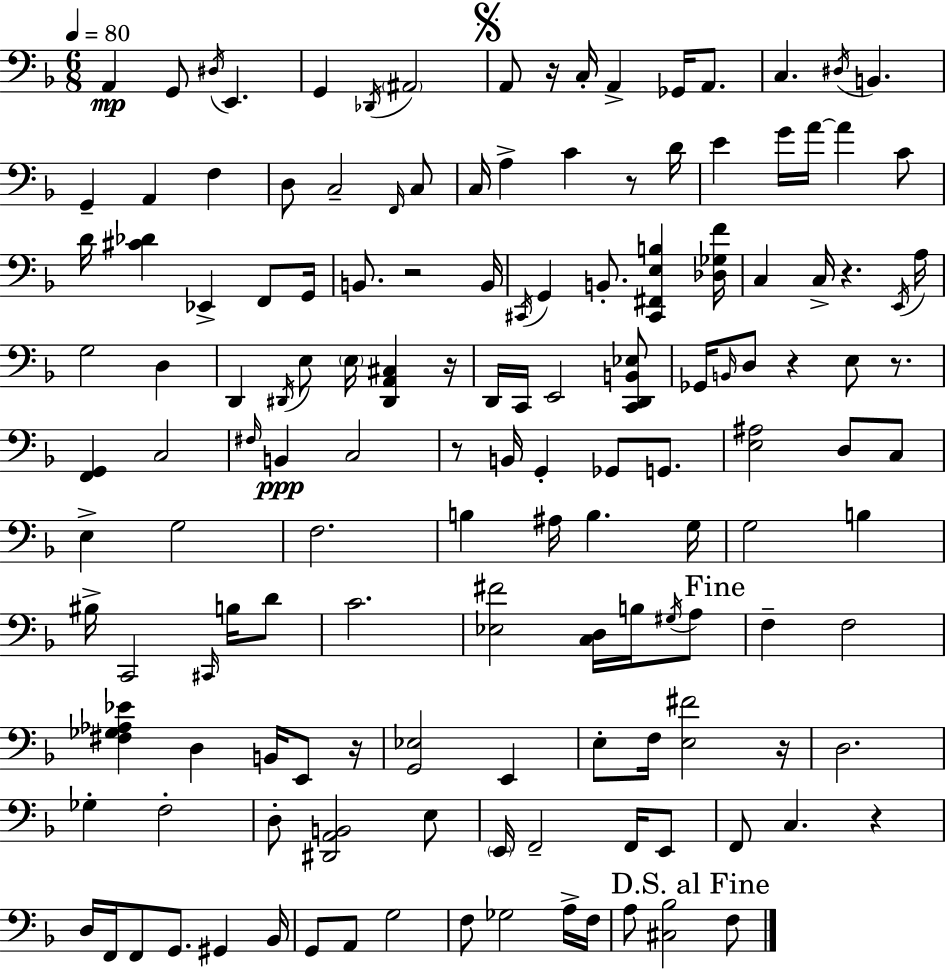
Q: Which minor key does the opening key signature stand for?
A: D minor